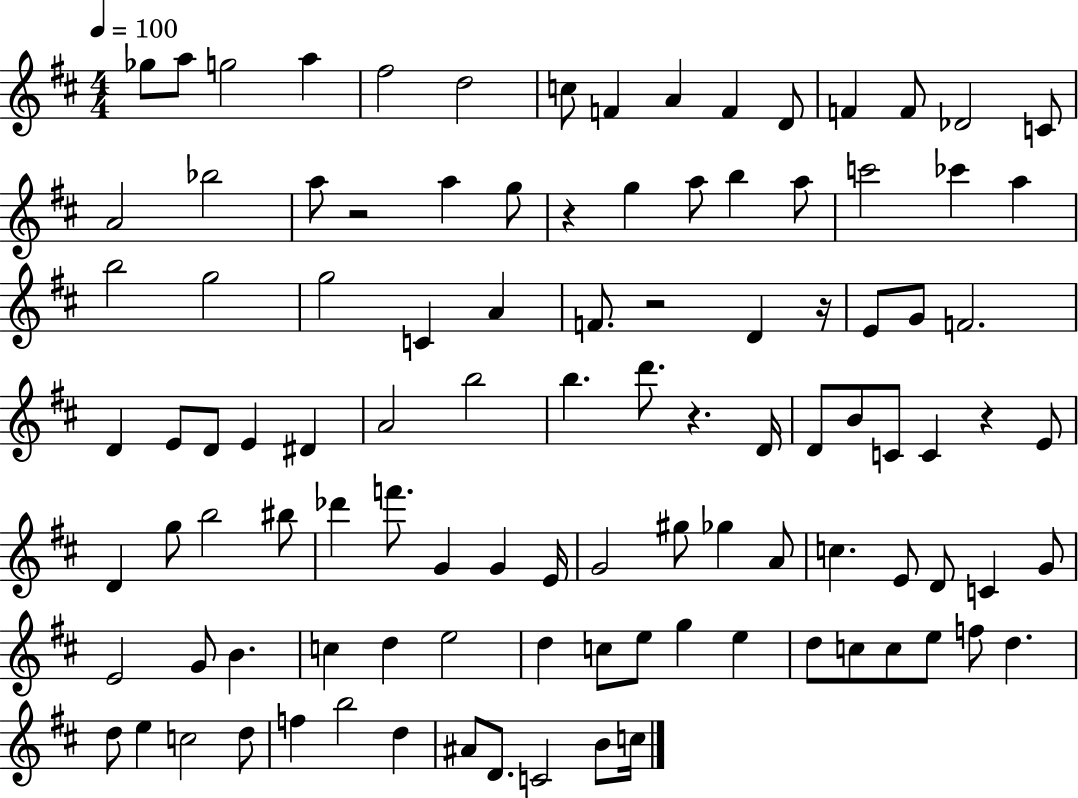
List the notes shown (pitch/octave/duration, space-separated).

Gb5/e A5/e G5/h A5/q F#5/h D5/h C5/e F4/q A4/q F4/q D4/e F4/q F4/e Db4/h C4/e A4/h Bb5/h A5/e R/h A5/q G5/e R/q G5/q A5/e B5/q A5/e C6/h Cb6/q A5/q B5/h G5/h G5/h C4/q A4/q F4/e. R/h D4/q R/s E4/e G4/e F4/h. D4/q E4/e D4/e E4/q D#4/q A4/h B5/h B5/q. D6/e. R/q. D4/s D4/e B4/e C4/e C4/q R/q E4/e D4/q G5/e B5/h B#5/e Db6/q F6/e. G4/q G4/q E4/s G4/h G#5/e Gb5/q A4/e C5/q. E4/e D4/e C4/q G4/e E4/h G4/e B4/q. C5/q D5/q E5/h D5/q C5/e E5/e G5/q E5/q D5/e C5/e C5/e E5/e F5/e D5/q. D5/e E5/q C5/h D5/e F5/q B5/h D5/q A#4/e D4/e. C4/h B4/e C5/s